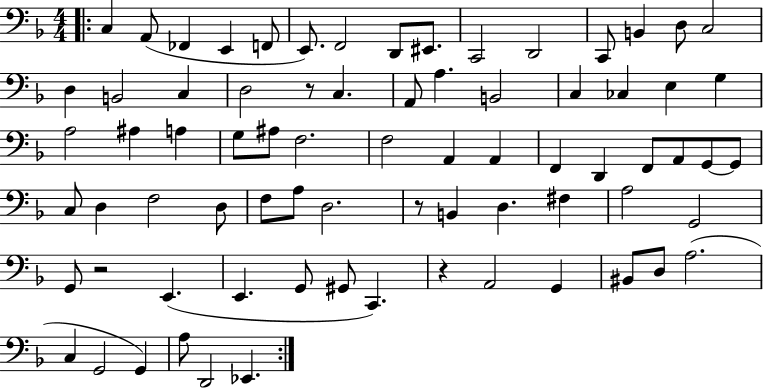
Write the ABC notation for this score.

X:1
T:
M:4/4
L:1/8
K:F clef=bass
|: C,2 (A,, _F,,2 E,,2 =F,, | E,,3/2) F,,4 D,, ^E,,3/2 | C,,4 D,,4 | C,, =B,,2 D, C,4 |
D,2 =B,,4 C,2 | D,4 z C,3 | A,, A,3 =B,,4 | C,2 _C,2 E,2 G,2 |
A,4 ^A,2 =A,2 | G, ^A, F,6 | F,4 A,,2 A,,2 | F,,2 D,,2 F,, A,, G,,- G,, |
C, D,2 F,4 D, | F, A, D,6 | z =B,,2 D,3 ^F,2 | A,4 G,,4 |
G,, z4 (E,,3 | E,,3 G,, ^G,, C,,3) | z2 A,,4 G,,2 | ^B,, D, (A,6 |
C,2 G,,4 G,,2) | A, D,,4 _E,,3 :|